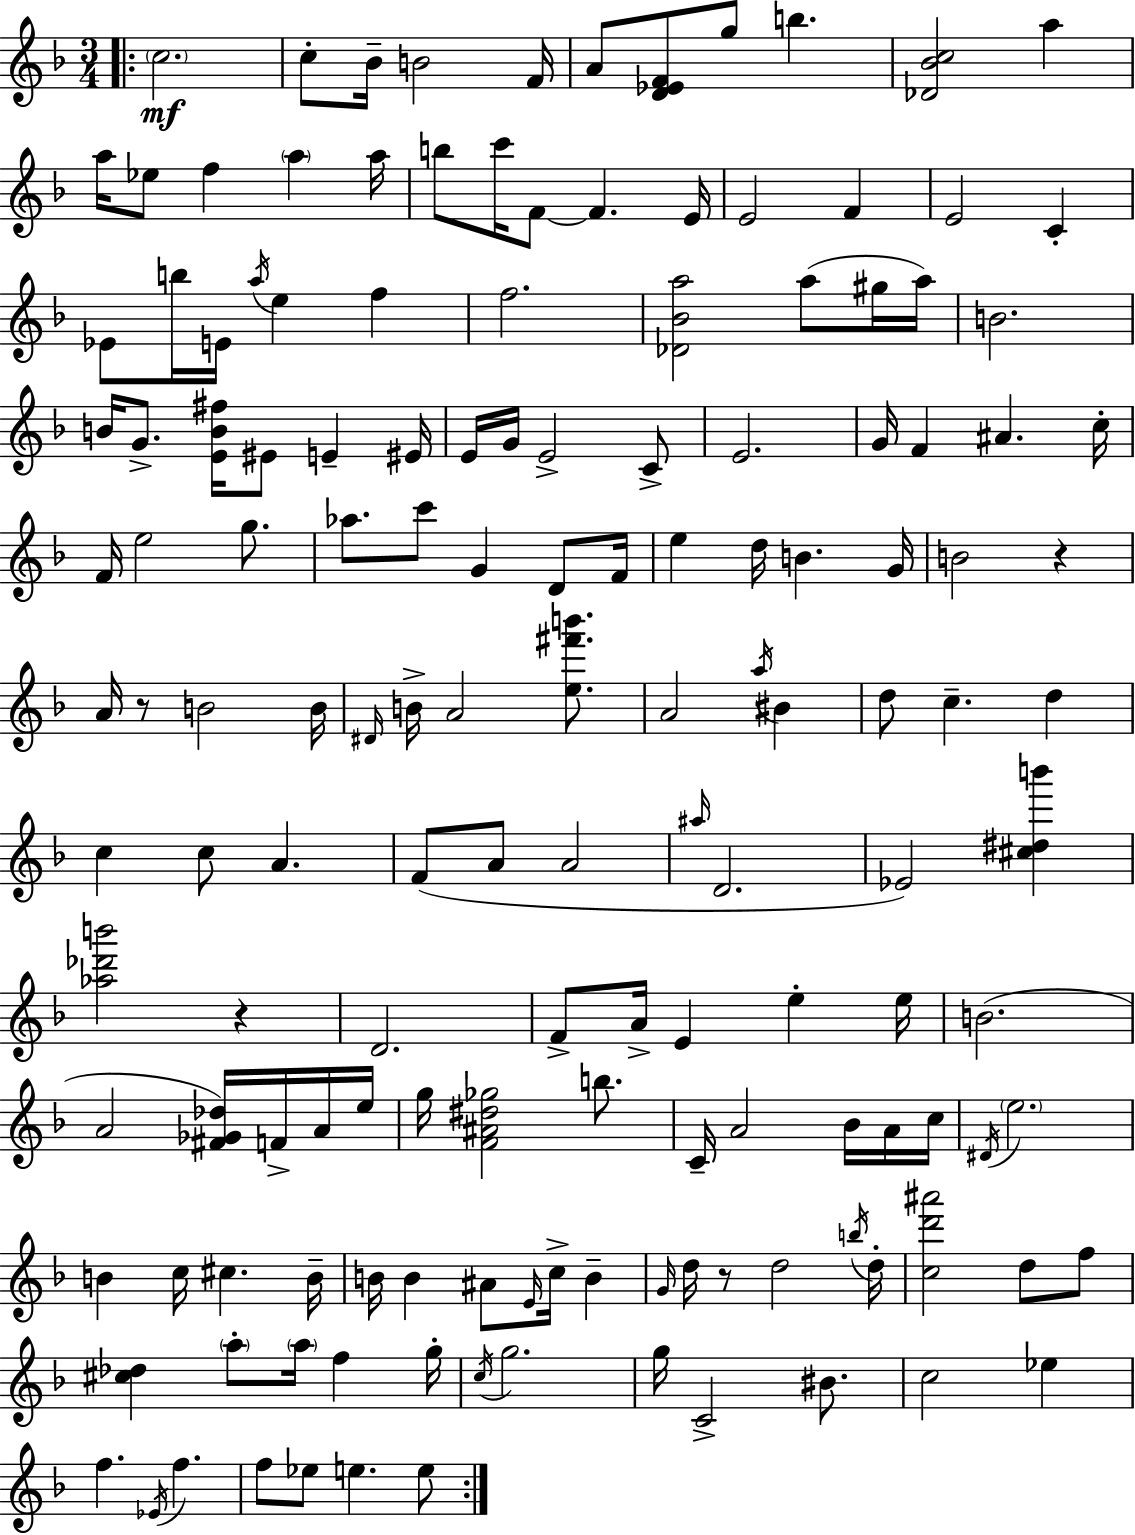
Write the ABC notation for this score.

X:1
T:
M:3/4
L:1/8
K:Dm
|: !mf!c6 | .c !tenuto!B/2 =B4 F/2 | A [D_EF] g =b3 | [_DBc]4 a2 |
a/2 _e f2 a2 a/2 | =b c'/2 F- F3 E/2 | E4 F2 | E4 .C2 |
_E =b/2 =E/2 {/a/2} =e2 f2 | f6 | [_DBa]4 (a ^g/2 a/2) | =B6 |
=B/2 !accent!G3/2 [E=B^f]/2 ^E !tenuto!=E2 ^E/2 | E/2 G/2 !accent!E4 !accent!C | E6 | G/2 F2 ^A3 .c/2 |
F/2 e4 g3/2 | _a3/2 c' G2 D F/2 | e2 d/2 =B3 G/2 | =B4 z2 |
A/2 z =B4 =B/2 | {^D/2} !accent!=B/2 A4 [e^f'=b']3/2 | A4 {/a/2} ^B2 | d !tenuto!c3 d2 |
c2 c A3 | (F A A4 | {^a/2} D6 | _E4) [^c^d=b']2 |
[_a_d'=b']4 z2 | D6 | !accent!F !accent!A/2 E2 .e2 e/2 | (=B6 |
A4 [^F_G_d]/2) !accent!=F/2 A/2 e/2 | g/2 [F^A^d_g]4 =b3/2 | !tenuto!C/2 A4 B/2 A/2 c/2 | {/^D/2} e6 |
=B2 c/2 ^c3 !tenuto!=B/2 | =B/2 =B2 ^A {E/2} !accent!c/2 !tenuto!=B2 | {G/2} d/2 z d4 {/=b/2} .d/2 | [cd'^a']4 d f |
[^c_d]2 .a a/2 f2 .g/2 | {/c/2} g6 | g/2 !accent!C4 ^B3/2 | c4 _e2 |
f3 {/_E/2} f3 | f _e =e3 =e :|